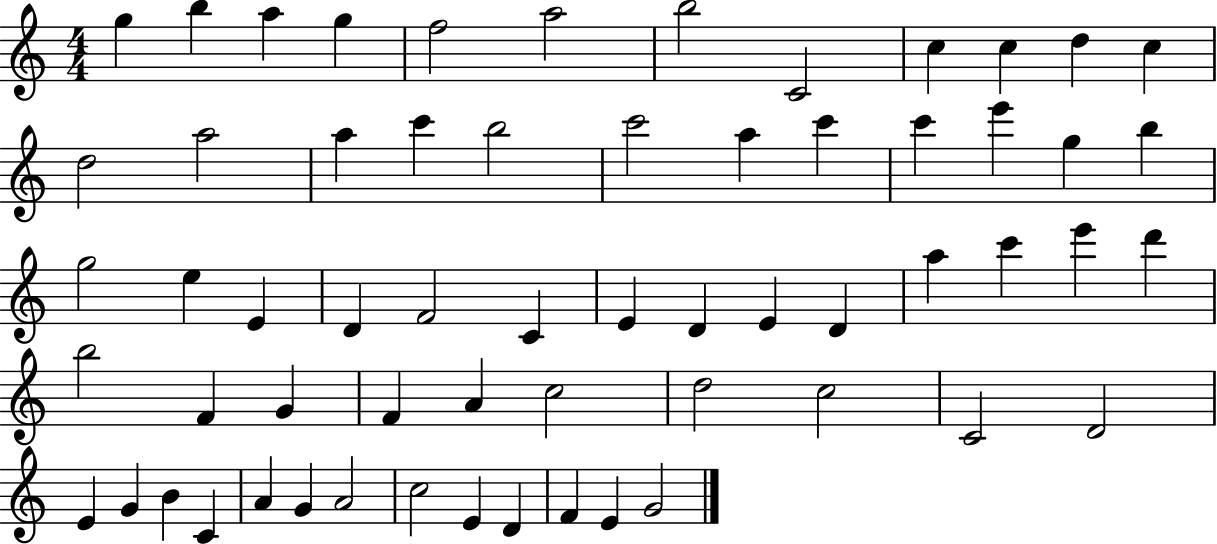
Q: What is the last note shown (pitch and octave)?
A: G4